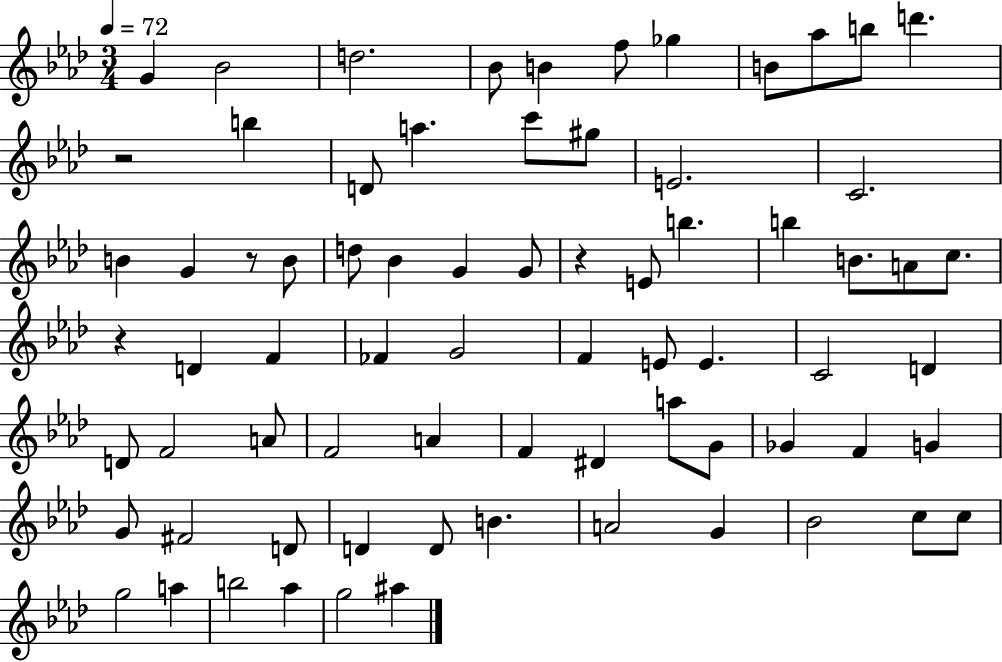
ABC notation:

X:1
T:
M:3/4
L:1/8
Q:1/4=72
K:Ab
G2 B4 | =d6 | B =B2 f _g2 | =B a =b =d'3 |
z4 =b2 | =D =a3 c' ^g | =E6 | C6 |
=B2 G2 z =B | =d B2 G2 G | z2 =E =b3 | =b2 =B3/2 =A c3/2 |
z2 =D2 F2 | _F2 G4 | F2 =E =E3 | C4 =D2 |
=D F4 =A | F4 =A2 | F2 ^D2 =a G | _G2 F2 =G2 |
G ^F4 =D | =D2 =D =B3 | =A4 G2 | B4 c c |
g4 =a2 | =b4 a2 | g4 ^a2 |]